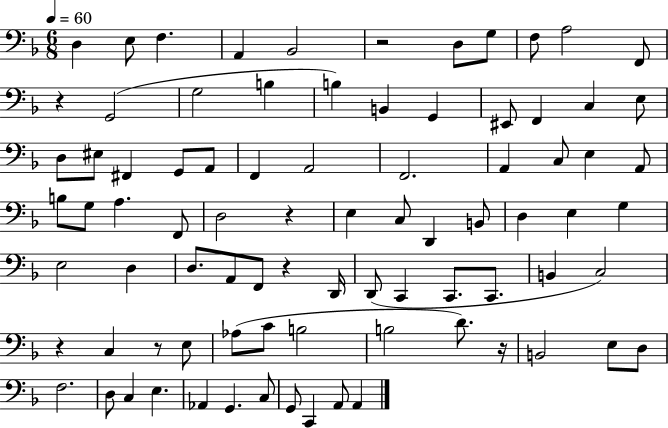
{
  \clef bass
  \numericTimeSignature
  \time 6/8
  \key f \major
  \tempo 4 = 60
  d4 e8 f4. | a,4 bes,2 | r2 d8 g8 | f8 a2 f,8 | \break r4 g,2( | g2 b4 | b4) b,4 g,4 | eis,8 f,4 c4 e8 | \break d8 eis8 fis,4 g,8 a,8 | f,4 a,2 | f,2. | a,4 c8 e4 a,8 | \break b8 g8 a4. f,8 | d2 r4 | e4 c8 d,4 b,8 | d4 e4 g4 | \break e2 d4 | d8. a,8 f,8 r4 d,16 | d,8( c,4 c,8. c,8. | b,4 c2) | \break r4 c4 r8 e8 | aes8( c'8 b2 | b2 d'8.) r16 | b,2 e8 d8 | \break f2. | d8 c4 e4. | aes,4 g,4. c8 | g,8 c,4 a,8 a,4 | \break \bar "|."
}